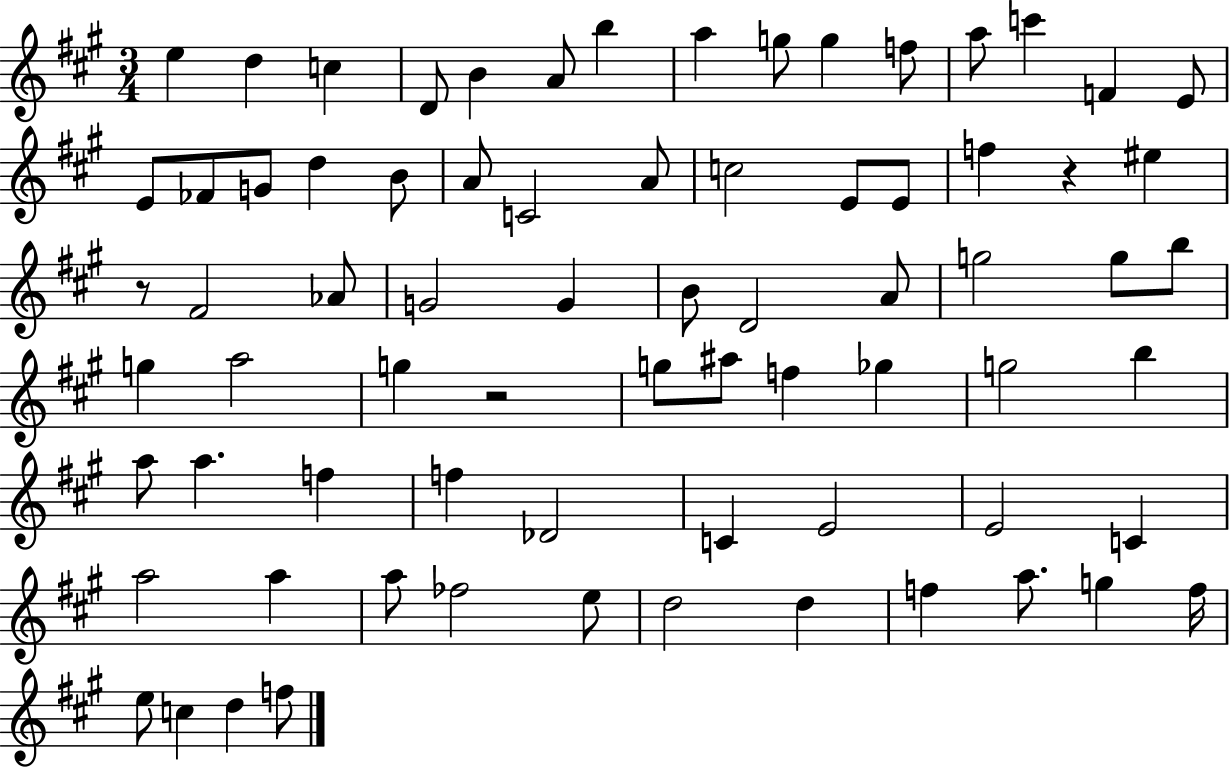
X:1
T:
M:3/4
L:1/8
K:A
e2 d2 =c2 | D B2 A b2 | a2 =g =g2 =f | a =c'2 =F2 E |
E _F =G d2 B | A =C4 A | =c4 E E | =f2 z2 ^e2 |
z F4 _A | =G4 =G2 | B D4 A | =g4 =g b |
=g2 a4 | =g2 z4 | =g ^a =f2 _g2 | =g4 b2 |
a a3 =f2 | =f2 _D4 | =C2 E4 | E4 =C2 |
a4 a2 | a _f4 e | d4 d2 | =f2 a3/2 =g2 =f/2 |
e =c2 d2 =f |]